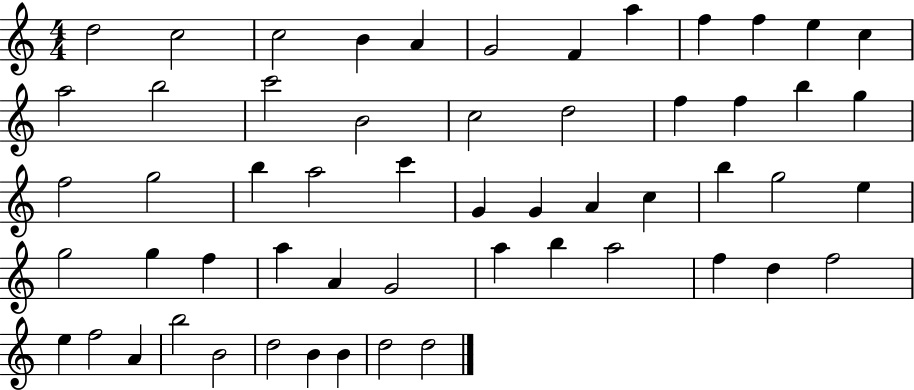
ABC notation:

X:1
T:
M:4/4
L:1/8
K:C
d4 c4 | c4 B2 A2 | G4 F2 a2 | f2 f2 e2 c2 |
a4 b4 | c'4 B4 | c4 d4 | f2 f2 b2 g2 |
f4 g4 | b2 a4 c'2 | G2 G2 A2 c2 | b2 g4 e2 |
g4 g2 f2 | a2 A2 G4 | a2 b2 a4 | f2 d2 f4 |
e2 f4 A2 | b4 B4 | d4 B2 B2 | d4 d4 |]